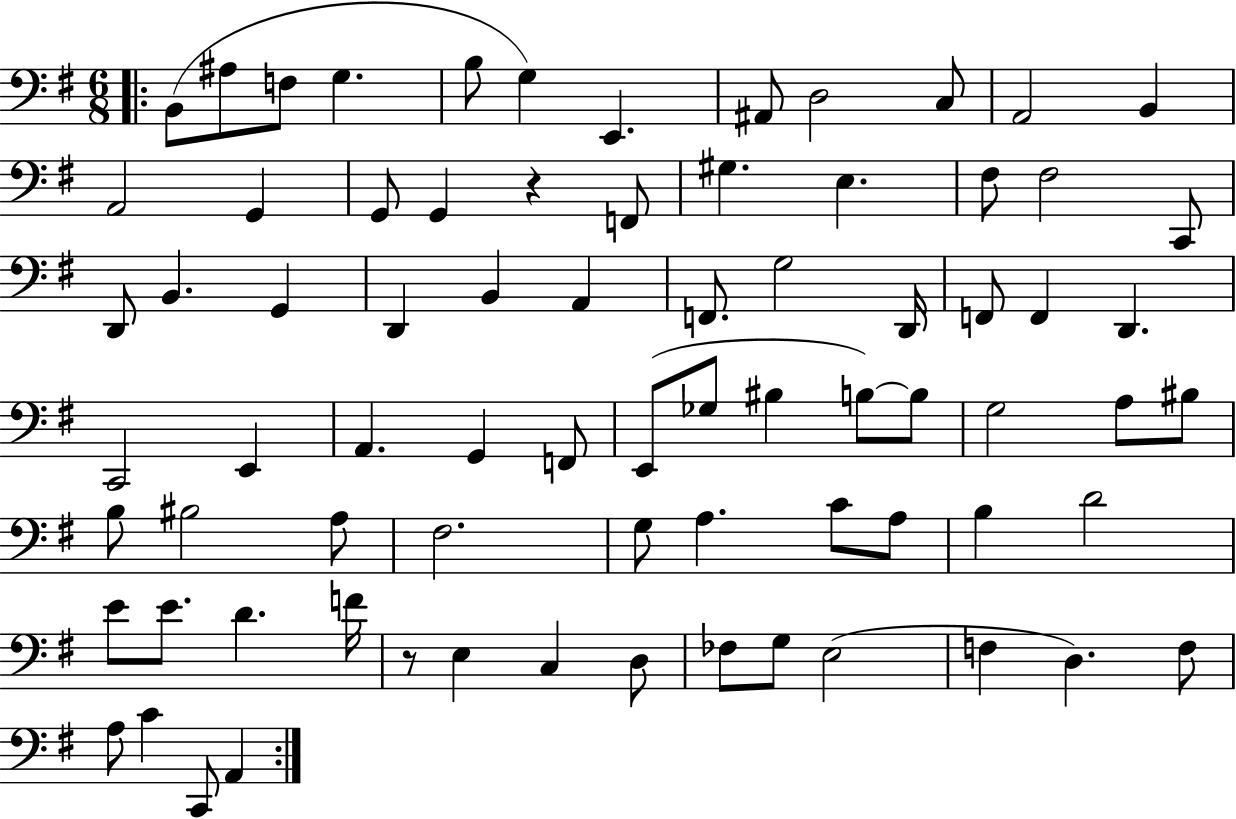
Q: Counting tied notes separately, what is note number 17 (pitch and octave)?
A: F2